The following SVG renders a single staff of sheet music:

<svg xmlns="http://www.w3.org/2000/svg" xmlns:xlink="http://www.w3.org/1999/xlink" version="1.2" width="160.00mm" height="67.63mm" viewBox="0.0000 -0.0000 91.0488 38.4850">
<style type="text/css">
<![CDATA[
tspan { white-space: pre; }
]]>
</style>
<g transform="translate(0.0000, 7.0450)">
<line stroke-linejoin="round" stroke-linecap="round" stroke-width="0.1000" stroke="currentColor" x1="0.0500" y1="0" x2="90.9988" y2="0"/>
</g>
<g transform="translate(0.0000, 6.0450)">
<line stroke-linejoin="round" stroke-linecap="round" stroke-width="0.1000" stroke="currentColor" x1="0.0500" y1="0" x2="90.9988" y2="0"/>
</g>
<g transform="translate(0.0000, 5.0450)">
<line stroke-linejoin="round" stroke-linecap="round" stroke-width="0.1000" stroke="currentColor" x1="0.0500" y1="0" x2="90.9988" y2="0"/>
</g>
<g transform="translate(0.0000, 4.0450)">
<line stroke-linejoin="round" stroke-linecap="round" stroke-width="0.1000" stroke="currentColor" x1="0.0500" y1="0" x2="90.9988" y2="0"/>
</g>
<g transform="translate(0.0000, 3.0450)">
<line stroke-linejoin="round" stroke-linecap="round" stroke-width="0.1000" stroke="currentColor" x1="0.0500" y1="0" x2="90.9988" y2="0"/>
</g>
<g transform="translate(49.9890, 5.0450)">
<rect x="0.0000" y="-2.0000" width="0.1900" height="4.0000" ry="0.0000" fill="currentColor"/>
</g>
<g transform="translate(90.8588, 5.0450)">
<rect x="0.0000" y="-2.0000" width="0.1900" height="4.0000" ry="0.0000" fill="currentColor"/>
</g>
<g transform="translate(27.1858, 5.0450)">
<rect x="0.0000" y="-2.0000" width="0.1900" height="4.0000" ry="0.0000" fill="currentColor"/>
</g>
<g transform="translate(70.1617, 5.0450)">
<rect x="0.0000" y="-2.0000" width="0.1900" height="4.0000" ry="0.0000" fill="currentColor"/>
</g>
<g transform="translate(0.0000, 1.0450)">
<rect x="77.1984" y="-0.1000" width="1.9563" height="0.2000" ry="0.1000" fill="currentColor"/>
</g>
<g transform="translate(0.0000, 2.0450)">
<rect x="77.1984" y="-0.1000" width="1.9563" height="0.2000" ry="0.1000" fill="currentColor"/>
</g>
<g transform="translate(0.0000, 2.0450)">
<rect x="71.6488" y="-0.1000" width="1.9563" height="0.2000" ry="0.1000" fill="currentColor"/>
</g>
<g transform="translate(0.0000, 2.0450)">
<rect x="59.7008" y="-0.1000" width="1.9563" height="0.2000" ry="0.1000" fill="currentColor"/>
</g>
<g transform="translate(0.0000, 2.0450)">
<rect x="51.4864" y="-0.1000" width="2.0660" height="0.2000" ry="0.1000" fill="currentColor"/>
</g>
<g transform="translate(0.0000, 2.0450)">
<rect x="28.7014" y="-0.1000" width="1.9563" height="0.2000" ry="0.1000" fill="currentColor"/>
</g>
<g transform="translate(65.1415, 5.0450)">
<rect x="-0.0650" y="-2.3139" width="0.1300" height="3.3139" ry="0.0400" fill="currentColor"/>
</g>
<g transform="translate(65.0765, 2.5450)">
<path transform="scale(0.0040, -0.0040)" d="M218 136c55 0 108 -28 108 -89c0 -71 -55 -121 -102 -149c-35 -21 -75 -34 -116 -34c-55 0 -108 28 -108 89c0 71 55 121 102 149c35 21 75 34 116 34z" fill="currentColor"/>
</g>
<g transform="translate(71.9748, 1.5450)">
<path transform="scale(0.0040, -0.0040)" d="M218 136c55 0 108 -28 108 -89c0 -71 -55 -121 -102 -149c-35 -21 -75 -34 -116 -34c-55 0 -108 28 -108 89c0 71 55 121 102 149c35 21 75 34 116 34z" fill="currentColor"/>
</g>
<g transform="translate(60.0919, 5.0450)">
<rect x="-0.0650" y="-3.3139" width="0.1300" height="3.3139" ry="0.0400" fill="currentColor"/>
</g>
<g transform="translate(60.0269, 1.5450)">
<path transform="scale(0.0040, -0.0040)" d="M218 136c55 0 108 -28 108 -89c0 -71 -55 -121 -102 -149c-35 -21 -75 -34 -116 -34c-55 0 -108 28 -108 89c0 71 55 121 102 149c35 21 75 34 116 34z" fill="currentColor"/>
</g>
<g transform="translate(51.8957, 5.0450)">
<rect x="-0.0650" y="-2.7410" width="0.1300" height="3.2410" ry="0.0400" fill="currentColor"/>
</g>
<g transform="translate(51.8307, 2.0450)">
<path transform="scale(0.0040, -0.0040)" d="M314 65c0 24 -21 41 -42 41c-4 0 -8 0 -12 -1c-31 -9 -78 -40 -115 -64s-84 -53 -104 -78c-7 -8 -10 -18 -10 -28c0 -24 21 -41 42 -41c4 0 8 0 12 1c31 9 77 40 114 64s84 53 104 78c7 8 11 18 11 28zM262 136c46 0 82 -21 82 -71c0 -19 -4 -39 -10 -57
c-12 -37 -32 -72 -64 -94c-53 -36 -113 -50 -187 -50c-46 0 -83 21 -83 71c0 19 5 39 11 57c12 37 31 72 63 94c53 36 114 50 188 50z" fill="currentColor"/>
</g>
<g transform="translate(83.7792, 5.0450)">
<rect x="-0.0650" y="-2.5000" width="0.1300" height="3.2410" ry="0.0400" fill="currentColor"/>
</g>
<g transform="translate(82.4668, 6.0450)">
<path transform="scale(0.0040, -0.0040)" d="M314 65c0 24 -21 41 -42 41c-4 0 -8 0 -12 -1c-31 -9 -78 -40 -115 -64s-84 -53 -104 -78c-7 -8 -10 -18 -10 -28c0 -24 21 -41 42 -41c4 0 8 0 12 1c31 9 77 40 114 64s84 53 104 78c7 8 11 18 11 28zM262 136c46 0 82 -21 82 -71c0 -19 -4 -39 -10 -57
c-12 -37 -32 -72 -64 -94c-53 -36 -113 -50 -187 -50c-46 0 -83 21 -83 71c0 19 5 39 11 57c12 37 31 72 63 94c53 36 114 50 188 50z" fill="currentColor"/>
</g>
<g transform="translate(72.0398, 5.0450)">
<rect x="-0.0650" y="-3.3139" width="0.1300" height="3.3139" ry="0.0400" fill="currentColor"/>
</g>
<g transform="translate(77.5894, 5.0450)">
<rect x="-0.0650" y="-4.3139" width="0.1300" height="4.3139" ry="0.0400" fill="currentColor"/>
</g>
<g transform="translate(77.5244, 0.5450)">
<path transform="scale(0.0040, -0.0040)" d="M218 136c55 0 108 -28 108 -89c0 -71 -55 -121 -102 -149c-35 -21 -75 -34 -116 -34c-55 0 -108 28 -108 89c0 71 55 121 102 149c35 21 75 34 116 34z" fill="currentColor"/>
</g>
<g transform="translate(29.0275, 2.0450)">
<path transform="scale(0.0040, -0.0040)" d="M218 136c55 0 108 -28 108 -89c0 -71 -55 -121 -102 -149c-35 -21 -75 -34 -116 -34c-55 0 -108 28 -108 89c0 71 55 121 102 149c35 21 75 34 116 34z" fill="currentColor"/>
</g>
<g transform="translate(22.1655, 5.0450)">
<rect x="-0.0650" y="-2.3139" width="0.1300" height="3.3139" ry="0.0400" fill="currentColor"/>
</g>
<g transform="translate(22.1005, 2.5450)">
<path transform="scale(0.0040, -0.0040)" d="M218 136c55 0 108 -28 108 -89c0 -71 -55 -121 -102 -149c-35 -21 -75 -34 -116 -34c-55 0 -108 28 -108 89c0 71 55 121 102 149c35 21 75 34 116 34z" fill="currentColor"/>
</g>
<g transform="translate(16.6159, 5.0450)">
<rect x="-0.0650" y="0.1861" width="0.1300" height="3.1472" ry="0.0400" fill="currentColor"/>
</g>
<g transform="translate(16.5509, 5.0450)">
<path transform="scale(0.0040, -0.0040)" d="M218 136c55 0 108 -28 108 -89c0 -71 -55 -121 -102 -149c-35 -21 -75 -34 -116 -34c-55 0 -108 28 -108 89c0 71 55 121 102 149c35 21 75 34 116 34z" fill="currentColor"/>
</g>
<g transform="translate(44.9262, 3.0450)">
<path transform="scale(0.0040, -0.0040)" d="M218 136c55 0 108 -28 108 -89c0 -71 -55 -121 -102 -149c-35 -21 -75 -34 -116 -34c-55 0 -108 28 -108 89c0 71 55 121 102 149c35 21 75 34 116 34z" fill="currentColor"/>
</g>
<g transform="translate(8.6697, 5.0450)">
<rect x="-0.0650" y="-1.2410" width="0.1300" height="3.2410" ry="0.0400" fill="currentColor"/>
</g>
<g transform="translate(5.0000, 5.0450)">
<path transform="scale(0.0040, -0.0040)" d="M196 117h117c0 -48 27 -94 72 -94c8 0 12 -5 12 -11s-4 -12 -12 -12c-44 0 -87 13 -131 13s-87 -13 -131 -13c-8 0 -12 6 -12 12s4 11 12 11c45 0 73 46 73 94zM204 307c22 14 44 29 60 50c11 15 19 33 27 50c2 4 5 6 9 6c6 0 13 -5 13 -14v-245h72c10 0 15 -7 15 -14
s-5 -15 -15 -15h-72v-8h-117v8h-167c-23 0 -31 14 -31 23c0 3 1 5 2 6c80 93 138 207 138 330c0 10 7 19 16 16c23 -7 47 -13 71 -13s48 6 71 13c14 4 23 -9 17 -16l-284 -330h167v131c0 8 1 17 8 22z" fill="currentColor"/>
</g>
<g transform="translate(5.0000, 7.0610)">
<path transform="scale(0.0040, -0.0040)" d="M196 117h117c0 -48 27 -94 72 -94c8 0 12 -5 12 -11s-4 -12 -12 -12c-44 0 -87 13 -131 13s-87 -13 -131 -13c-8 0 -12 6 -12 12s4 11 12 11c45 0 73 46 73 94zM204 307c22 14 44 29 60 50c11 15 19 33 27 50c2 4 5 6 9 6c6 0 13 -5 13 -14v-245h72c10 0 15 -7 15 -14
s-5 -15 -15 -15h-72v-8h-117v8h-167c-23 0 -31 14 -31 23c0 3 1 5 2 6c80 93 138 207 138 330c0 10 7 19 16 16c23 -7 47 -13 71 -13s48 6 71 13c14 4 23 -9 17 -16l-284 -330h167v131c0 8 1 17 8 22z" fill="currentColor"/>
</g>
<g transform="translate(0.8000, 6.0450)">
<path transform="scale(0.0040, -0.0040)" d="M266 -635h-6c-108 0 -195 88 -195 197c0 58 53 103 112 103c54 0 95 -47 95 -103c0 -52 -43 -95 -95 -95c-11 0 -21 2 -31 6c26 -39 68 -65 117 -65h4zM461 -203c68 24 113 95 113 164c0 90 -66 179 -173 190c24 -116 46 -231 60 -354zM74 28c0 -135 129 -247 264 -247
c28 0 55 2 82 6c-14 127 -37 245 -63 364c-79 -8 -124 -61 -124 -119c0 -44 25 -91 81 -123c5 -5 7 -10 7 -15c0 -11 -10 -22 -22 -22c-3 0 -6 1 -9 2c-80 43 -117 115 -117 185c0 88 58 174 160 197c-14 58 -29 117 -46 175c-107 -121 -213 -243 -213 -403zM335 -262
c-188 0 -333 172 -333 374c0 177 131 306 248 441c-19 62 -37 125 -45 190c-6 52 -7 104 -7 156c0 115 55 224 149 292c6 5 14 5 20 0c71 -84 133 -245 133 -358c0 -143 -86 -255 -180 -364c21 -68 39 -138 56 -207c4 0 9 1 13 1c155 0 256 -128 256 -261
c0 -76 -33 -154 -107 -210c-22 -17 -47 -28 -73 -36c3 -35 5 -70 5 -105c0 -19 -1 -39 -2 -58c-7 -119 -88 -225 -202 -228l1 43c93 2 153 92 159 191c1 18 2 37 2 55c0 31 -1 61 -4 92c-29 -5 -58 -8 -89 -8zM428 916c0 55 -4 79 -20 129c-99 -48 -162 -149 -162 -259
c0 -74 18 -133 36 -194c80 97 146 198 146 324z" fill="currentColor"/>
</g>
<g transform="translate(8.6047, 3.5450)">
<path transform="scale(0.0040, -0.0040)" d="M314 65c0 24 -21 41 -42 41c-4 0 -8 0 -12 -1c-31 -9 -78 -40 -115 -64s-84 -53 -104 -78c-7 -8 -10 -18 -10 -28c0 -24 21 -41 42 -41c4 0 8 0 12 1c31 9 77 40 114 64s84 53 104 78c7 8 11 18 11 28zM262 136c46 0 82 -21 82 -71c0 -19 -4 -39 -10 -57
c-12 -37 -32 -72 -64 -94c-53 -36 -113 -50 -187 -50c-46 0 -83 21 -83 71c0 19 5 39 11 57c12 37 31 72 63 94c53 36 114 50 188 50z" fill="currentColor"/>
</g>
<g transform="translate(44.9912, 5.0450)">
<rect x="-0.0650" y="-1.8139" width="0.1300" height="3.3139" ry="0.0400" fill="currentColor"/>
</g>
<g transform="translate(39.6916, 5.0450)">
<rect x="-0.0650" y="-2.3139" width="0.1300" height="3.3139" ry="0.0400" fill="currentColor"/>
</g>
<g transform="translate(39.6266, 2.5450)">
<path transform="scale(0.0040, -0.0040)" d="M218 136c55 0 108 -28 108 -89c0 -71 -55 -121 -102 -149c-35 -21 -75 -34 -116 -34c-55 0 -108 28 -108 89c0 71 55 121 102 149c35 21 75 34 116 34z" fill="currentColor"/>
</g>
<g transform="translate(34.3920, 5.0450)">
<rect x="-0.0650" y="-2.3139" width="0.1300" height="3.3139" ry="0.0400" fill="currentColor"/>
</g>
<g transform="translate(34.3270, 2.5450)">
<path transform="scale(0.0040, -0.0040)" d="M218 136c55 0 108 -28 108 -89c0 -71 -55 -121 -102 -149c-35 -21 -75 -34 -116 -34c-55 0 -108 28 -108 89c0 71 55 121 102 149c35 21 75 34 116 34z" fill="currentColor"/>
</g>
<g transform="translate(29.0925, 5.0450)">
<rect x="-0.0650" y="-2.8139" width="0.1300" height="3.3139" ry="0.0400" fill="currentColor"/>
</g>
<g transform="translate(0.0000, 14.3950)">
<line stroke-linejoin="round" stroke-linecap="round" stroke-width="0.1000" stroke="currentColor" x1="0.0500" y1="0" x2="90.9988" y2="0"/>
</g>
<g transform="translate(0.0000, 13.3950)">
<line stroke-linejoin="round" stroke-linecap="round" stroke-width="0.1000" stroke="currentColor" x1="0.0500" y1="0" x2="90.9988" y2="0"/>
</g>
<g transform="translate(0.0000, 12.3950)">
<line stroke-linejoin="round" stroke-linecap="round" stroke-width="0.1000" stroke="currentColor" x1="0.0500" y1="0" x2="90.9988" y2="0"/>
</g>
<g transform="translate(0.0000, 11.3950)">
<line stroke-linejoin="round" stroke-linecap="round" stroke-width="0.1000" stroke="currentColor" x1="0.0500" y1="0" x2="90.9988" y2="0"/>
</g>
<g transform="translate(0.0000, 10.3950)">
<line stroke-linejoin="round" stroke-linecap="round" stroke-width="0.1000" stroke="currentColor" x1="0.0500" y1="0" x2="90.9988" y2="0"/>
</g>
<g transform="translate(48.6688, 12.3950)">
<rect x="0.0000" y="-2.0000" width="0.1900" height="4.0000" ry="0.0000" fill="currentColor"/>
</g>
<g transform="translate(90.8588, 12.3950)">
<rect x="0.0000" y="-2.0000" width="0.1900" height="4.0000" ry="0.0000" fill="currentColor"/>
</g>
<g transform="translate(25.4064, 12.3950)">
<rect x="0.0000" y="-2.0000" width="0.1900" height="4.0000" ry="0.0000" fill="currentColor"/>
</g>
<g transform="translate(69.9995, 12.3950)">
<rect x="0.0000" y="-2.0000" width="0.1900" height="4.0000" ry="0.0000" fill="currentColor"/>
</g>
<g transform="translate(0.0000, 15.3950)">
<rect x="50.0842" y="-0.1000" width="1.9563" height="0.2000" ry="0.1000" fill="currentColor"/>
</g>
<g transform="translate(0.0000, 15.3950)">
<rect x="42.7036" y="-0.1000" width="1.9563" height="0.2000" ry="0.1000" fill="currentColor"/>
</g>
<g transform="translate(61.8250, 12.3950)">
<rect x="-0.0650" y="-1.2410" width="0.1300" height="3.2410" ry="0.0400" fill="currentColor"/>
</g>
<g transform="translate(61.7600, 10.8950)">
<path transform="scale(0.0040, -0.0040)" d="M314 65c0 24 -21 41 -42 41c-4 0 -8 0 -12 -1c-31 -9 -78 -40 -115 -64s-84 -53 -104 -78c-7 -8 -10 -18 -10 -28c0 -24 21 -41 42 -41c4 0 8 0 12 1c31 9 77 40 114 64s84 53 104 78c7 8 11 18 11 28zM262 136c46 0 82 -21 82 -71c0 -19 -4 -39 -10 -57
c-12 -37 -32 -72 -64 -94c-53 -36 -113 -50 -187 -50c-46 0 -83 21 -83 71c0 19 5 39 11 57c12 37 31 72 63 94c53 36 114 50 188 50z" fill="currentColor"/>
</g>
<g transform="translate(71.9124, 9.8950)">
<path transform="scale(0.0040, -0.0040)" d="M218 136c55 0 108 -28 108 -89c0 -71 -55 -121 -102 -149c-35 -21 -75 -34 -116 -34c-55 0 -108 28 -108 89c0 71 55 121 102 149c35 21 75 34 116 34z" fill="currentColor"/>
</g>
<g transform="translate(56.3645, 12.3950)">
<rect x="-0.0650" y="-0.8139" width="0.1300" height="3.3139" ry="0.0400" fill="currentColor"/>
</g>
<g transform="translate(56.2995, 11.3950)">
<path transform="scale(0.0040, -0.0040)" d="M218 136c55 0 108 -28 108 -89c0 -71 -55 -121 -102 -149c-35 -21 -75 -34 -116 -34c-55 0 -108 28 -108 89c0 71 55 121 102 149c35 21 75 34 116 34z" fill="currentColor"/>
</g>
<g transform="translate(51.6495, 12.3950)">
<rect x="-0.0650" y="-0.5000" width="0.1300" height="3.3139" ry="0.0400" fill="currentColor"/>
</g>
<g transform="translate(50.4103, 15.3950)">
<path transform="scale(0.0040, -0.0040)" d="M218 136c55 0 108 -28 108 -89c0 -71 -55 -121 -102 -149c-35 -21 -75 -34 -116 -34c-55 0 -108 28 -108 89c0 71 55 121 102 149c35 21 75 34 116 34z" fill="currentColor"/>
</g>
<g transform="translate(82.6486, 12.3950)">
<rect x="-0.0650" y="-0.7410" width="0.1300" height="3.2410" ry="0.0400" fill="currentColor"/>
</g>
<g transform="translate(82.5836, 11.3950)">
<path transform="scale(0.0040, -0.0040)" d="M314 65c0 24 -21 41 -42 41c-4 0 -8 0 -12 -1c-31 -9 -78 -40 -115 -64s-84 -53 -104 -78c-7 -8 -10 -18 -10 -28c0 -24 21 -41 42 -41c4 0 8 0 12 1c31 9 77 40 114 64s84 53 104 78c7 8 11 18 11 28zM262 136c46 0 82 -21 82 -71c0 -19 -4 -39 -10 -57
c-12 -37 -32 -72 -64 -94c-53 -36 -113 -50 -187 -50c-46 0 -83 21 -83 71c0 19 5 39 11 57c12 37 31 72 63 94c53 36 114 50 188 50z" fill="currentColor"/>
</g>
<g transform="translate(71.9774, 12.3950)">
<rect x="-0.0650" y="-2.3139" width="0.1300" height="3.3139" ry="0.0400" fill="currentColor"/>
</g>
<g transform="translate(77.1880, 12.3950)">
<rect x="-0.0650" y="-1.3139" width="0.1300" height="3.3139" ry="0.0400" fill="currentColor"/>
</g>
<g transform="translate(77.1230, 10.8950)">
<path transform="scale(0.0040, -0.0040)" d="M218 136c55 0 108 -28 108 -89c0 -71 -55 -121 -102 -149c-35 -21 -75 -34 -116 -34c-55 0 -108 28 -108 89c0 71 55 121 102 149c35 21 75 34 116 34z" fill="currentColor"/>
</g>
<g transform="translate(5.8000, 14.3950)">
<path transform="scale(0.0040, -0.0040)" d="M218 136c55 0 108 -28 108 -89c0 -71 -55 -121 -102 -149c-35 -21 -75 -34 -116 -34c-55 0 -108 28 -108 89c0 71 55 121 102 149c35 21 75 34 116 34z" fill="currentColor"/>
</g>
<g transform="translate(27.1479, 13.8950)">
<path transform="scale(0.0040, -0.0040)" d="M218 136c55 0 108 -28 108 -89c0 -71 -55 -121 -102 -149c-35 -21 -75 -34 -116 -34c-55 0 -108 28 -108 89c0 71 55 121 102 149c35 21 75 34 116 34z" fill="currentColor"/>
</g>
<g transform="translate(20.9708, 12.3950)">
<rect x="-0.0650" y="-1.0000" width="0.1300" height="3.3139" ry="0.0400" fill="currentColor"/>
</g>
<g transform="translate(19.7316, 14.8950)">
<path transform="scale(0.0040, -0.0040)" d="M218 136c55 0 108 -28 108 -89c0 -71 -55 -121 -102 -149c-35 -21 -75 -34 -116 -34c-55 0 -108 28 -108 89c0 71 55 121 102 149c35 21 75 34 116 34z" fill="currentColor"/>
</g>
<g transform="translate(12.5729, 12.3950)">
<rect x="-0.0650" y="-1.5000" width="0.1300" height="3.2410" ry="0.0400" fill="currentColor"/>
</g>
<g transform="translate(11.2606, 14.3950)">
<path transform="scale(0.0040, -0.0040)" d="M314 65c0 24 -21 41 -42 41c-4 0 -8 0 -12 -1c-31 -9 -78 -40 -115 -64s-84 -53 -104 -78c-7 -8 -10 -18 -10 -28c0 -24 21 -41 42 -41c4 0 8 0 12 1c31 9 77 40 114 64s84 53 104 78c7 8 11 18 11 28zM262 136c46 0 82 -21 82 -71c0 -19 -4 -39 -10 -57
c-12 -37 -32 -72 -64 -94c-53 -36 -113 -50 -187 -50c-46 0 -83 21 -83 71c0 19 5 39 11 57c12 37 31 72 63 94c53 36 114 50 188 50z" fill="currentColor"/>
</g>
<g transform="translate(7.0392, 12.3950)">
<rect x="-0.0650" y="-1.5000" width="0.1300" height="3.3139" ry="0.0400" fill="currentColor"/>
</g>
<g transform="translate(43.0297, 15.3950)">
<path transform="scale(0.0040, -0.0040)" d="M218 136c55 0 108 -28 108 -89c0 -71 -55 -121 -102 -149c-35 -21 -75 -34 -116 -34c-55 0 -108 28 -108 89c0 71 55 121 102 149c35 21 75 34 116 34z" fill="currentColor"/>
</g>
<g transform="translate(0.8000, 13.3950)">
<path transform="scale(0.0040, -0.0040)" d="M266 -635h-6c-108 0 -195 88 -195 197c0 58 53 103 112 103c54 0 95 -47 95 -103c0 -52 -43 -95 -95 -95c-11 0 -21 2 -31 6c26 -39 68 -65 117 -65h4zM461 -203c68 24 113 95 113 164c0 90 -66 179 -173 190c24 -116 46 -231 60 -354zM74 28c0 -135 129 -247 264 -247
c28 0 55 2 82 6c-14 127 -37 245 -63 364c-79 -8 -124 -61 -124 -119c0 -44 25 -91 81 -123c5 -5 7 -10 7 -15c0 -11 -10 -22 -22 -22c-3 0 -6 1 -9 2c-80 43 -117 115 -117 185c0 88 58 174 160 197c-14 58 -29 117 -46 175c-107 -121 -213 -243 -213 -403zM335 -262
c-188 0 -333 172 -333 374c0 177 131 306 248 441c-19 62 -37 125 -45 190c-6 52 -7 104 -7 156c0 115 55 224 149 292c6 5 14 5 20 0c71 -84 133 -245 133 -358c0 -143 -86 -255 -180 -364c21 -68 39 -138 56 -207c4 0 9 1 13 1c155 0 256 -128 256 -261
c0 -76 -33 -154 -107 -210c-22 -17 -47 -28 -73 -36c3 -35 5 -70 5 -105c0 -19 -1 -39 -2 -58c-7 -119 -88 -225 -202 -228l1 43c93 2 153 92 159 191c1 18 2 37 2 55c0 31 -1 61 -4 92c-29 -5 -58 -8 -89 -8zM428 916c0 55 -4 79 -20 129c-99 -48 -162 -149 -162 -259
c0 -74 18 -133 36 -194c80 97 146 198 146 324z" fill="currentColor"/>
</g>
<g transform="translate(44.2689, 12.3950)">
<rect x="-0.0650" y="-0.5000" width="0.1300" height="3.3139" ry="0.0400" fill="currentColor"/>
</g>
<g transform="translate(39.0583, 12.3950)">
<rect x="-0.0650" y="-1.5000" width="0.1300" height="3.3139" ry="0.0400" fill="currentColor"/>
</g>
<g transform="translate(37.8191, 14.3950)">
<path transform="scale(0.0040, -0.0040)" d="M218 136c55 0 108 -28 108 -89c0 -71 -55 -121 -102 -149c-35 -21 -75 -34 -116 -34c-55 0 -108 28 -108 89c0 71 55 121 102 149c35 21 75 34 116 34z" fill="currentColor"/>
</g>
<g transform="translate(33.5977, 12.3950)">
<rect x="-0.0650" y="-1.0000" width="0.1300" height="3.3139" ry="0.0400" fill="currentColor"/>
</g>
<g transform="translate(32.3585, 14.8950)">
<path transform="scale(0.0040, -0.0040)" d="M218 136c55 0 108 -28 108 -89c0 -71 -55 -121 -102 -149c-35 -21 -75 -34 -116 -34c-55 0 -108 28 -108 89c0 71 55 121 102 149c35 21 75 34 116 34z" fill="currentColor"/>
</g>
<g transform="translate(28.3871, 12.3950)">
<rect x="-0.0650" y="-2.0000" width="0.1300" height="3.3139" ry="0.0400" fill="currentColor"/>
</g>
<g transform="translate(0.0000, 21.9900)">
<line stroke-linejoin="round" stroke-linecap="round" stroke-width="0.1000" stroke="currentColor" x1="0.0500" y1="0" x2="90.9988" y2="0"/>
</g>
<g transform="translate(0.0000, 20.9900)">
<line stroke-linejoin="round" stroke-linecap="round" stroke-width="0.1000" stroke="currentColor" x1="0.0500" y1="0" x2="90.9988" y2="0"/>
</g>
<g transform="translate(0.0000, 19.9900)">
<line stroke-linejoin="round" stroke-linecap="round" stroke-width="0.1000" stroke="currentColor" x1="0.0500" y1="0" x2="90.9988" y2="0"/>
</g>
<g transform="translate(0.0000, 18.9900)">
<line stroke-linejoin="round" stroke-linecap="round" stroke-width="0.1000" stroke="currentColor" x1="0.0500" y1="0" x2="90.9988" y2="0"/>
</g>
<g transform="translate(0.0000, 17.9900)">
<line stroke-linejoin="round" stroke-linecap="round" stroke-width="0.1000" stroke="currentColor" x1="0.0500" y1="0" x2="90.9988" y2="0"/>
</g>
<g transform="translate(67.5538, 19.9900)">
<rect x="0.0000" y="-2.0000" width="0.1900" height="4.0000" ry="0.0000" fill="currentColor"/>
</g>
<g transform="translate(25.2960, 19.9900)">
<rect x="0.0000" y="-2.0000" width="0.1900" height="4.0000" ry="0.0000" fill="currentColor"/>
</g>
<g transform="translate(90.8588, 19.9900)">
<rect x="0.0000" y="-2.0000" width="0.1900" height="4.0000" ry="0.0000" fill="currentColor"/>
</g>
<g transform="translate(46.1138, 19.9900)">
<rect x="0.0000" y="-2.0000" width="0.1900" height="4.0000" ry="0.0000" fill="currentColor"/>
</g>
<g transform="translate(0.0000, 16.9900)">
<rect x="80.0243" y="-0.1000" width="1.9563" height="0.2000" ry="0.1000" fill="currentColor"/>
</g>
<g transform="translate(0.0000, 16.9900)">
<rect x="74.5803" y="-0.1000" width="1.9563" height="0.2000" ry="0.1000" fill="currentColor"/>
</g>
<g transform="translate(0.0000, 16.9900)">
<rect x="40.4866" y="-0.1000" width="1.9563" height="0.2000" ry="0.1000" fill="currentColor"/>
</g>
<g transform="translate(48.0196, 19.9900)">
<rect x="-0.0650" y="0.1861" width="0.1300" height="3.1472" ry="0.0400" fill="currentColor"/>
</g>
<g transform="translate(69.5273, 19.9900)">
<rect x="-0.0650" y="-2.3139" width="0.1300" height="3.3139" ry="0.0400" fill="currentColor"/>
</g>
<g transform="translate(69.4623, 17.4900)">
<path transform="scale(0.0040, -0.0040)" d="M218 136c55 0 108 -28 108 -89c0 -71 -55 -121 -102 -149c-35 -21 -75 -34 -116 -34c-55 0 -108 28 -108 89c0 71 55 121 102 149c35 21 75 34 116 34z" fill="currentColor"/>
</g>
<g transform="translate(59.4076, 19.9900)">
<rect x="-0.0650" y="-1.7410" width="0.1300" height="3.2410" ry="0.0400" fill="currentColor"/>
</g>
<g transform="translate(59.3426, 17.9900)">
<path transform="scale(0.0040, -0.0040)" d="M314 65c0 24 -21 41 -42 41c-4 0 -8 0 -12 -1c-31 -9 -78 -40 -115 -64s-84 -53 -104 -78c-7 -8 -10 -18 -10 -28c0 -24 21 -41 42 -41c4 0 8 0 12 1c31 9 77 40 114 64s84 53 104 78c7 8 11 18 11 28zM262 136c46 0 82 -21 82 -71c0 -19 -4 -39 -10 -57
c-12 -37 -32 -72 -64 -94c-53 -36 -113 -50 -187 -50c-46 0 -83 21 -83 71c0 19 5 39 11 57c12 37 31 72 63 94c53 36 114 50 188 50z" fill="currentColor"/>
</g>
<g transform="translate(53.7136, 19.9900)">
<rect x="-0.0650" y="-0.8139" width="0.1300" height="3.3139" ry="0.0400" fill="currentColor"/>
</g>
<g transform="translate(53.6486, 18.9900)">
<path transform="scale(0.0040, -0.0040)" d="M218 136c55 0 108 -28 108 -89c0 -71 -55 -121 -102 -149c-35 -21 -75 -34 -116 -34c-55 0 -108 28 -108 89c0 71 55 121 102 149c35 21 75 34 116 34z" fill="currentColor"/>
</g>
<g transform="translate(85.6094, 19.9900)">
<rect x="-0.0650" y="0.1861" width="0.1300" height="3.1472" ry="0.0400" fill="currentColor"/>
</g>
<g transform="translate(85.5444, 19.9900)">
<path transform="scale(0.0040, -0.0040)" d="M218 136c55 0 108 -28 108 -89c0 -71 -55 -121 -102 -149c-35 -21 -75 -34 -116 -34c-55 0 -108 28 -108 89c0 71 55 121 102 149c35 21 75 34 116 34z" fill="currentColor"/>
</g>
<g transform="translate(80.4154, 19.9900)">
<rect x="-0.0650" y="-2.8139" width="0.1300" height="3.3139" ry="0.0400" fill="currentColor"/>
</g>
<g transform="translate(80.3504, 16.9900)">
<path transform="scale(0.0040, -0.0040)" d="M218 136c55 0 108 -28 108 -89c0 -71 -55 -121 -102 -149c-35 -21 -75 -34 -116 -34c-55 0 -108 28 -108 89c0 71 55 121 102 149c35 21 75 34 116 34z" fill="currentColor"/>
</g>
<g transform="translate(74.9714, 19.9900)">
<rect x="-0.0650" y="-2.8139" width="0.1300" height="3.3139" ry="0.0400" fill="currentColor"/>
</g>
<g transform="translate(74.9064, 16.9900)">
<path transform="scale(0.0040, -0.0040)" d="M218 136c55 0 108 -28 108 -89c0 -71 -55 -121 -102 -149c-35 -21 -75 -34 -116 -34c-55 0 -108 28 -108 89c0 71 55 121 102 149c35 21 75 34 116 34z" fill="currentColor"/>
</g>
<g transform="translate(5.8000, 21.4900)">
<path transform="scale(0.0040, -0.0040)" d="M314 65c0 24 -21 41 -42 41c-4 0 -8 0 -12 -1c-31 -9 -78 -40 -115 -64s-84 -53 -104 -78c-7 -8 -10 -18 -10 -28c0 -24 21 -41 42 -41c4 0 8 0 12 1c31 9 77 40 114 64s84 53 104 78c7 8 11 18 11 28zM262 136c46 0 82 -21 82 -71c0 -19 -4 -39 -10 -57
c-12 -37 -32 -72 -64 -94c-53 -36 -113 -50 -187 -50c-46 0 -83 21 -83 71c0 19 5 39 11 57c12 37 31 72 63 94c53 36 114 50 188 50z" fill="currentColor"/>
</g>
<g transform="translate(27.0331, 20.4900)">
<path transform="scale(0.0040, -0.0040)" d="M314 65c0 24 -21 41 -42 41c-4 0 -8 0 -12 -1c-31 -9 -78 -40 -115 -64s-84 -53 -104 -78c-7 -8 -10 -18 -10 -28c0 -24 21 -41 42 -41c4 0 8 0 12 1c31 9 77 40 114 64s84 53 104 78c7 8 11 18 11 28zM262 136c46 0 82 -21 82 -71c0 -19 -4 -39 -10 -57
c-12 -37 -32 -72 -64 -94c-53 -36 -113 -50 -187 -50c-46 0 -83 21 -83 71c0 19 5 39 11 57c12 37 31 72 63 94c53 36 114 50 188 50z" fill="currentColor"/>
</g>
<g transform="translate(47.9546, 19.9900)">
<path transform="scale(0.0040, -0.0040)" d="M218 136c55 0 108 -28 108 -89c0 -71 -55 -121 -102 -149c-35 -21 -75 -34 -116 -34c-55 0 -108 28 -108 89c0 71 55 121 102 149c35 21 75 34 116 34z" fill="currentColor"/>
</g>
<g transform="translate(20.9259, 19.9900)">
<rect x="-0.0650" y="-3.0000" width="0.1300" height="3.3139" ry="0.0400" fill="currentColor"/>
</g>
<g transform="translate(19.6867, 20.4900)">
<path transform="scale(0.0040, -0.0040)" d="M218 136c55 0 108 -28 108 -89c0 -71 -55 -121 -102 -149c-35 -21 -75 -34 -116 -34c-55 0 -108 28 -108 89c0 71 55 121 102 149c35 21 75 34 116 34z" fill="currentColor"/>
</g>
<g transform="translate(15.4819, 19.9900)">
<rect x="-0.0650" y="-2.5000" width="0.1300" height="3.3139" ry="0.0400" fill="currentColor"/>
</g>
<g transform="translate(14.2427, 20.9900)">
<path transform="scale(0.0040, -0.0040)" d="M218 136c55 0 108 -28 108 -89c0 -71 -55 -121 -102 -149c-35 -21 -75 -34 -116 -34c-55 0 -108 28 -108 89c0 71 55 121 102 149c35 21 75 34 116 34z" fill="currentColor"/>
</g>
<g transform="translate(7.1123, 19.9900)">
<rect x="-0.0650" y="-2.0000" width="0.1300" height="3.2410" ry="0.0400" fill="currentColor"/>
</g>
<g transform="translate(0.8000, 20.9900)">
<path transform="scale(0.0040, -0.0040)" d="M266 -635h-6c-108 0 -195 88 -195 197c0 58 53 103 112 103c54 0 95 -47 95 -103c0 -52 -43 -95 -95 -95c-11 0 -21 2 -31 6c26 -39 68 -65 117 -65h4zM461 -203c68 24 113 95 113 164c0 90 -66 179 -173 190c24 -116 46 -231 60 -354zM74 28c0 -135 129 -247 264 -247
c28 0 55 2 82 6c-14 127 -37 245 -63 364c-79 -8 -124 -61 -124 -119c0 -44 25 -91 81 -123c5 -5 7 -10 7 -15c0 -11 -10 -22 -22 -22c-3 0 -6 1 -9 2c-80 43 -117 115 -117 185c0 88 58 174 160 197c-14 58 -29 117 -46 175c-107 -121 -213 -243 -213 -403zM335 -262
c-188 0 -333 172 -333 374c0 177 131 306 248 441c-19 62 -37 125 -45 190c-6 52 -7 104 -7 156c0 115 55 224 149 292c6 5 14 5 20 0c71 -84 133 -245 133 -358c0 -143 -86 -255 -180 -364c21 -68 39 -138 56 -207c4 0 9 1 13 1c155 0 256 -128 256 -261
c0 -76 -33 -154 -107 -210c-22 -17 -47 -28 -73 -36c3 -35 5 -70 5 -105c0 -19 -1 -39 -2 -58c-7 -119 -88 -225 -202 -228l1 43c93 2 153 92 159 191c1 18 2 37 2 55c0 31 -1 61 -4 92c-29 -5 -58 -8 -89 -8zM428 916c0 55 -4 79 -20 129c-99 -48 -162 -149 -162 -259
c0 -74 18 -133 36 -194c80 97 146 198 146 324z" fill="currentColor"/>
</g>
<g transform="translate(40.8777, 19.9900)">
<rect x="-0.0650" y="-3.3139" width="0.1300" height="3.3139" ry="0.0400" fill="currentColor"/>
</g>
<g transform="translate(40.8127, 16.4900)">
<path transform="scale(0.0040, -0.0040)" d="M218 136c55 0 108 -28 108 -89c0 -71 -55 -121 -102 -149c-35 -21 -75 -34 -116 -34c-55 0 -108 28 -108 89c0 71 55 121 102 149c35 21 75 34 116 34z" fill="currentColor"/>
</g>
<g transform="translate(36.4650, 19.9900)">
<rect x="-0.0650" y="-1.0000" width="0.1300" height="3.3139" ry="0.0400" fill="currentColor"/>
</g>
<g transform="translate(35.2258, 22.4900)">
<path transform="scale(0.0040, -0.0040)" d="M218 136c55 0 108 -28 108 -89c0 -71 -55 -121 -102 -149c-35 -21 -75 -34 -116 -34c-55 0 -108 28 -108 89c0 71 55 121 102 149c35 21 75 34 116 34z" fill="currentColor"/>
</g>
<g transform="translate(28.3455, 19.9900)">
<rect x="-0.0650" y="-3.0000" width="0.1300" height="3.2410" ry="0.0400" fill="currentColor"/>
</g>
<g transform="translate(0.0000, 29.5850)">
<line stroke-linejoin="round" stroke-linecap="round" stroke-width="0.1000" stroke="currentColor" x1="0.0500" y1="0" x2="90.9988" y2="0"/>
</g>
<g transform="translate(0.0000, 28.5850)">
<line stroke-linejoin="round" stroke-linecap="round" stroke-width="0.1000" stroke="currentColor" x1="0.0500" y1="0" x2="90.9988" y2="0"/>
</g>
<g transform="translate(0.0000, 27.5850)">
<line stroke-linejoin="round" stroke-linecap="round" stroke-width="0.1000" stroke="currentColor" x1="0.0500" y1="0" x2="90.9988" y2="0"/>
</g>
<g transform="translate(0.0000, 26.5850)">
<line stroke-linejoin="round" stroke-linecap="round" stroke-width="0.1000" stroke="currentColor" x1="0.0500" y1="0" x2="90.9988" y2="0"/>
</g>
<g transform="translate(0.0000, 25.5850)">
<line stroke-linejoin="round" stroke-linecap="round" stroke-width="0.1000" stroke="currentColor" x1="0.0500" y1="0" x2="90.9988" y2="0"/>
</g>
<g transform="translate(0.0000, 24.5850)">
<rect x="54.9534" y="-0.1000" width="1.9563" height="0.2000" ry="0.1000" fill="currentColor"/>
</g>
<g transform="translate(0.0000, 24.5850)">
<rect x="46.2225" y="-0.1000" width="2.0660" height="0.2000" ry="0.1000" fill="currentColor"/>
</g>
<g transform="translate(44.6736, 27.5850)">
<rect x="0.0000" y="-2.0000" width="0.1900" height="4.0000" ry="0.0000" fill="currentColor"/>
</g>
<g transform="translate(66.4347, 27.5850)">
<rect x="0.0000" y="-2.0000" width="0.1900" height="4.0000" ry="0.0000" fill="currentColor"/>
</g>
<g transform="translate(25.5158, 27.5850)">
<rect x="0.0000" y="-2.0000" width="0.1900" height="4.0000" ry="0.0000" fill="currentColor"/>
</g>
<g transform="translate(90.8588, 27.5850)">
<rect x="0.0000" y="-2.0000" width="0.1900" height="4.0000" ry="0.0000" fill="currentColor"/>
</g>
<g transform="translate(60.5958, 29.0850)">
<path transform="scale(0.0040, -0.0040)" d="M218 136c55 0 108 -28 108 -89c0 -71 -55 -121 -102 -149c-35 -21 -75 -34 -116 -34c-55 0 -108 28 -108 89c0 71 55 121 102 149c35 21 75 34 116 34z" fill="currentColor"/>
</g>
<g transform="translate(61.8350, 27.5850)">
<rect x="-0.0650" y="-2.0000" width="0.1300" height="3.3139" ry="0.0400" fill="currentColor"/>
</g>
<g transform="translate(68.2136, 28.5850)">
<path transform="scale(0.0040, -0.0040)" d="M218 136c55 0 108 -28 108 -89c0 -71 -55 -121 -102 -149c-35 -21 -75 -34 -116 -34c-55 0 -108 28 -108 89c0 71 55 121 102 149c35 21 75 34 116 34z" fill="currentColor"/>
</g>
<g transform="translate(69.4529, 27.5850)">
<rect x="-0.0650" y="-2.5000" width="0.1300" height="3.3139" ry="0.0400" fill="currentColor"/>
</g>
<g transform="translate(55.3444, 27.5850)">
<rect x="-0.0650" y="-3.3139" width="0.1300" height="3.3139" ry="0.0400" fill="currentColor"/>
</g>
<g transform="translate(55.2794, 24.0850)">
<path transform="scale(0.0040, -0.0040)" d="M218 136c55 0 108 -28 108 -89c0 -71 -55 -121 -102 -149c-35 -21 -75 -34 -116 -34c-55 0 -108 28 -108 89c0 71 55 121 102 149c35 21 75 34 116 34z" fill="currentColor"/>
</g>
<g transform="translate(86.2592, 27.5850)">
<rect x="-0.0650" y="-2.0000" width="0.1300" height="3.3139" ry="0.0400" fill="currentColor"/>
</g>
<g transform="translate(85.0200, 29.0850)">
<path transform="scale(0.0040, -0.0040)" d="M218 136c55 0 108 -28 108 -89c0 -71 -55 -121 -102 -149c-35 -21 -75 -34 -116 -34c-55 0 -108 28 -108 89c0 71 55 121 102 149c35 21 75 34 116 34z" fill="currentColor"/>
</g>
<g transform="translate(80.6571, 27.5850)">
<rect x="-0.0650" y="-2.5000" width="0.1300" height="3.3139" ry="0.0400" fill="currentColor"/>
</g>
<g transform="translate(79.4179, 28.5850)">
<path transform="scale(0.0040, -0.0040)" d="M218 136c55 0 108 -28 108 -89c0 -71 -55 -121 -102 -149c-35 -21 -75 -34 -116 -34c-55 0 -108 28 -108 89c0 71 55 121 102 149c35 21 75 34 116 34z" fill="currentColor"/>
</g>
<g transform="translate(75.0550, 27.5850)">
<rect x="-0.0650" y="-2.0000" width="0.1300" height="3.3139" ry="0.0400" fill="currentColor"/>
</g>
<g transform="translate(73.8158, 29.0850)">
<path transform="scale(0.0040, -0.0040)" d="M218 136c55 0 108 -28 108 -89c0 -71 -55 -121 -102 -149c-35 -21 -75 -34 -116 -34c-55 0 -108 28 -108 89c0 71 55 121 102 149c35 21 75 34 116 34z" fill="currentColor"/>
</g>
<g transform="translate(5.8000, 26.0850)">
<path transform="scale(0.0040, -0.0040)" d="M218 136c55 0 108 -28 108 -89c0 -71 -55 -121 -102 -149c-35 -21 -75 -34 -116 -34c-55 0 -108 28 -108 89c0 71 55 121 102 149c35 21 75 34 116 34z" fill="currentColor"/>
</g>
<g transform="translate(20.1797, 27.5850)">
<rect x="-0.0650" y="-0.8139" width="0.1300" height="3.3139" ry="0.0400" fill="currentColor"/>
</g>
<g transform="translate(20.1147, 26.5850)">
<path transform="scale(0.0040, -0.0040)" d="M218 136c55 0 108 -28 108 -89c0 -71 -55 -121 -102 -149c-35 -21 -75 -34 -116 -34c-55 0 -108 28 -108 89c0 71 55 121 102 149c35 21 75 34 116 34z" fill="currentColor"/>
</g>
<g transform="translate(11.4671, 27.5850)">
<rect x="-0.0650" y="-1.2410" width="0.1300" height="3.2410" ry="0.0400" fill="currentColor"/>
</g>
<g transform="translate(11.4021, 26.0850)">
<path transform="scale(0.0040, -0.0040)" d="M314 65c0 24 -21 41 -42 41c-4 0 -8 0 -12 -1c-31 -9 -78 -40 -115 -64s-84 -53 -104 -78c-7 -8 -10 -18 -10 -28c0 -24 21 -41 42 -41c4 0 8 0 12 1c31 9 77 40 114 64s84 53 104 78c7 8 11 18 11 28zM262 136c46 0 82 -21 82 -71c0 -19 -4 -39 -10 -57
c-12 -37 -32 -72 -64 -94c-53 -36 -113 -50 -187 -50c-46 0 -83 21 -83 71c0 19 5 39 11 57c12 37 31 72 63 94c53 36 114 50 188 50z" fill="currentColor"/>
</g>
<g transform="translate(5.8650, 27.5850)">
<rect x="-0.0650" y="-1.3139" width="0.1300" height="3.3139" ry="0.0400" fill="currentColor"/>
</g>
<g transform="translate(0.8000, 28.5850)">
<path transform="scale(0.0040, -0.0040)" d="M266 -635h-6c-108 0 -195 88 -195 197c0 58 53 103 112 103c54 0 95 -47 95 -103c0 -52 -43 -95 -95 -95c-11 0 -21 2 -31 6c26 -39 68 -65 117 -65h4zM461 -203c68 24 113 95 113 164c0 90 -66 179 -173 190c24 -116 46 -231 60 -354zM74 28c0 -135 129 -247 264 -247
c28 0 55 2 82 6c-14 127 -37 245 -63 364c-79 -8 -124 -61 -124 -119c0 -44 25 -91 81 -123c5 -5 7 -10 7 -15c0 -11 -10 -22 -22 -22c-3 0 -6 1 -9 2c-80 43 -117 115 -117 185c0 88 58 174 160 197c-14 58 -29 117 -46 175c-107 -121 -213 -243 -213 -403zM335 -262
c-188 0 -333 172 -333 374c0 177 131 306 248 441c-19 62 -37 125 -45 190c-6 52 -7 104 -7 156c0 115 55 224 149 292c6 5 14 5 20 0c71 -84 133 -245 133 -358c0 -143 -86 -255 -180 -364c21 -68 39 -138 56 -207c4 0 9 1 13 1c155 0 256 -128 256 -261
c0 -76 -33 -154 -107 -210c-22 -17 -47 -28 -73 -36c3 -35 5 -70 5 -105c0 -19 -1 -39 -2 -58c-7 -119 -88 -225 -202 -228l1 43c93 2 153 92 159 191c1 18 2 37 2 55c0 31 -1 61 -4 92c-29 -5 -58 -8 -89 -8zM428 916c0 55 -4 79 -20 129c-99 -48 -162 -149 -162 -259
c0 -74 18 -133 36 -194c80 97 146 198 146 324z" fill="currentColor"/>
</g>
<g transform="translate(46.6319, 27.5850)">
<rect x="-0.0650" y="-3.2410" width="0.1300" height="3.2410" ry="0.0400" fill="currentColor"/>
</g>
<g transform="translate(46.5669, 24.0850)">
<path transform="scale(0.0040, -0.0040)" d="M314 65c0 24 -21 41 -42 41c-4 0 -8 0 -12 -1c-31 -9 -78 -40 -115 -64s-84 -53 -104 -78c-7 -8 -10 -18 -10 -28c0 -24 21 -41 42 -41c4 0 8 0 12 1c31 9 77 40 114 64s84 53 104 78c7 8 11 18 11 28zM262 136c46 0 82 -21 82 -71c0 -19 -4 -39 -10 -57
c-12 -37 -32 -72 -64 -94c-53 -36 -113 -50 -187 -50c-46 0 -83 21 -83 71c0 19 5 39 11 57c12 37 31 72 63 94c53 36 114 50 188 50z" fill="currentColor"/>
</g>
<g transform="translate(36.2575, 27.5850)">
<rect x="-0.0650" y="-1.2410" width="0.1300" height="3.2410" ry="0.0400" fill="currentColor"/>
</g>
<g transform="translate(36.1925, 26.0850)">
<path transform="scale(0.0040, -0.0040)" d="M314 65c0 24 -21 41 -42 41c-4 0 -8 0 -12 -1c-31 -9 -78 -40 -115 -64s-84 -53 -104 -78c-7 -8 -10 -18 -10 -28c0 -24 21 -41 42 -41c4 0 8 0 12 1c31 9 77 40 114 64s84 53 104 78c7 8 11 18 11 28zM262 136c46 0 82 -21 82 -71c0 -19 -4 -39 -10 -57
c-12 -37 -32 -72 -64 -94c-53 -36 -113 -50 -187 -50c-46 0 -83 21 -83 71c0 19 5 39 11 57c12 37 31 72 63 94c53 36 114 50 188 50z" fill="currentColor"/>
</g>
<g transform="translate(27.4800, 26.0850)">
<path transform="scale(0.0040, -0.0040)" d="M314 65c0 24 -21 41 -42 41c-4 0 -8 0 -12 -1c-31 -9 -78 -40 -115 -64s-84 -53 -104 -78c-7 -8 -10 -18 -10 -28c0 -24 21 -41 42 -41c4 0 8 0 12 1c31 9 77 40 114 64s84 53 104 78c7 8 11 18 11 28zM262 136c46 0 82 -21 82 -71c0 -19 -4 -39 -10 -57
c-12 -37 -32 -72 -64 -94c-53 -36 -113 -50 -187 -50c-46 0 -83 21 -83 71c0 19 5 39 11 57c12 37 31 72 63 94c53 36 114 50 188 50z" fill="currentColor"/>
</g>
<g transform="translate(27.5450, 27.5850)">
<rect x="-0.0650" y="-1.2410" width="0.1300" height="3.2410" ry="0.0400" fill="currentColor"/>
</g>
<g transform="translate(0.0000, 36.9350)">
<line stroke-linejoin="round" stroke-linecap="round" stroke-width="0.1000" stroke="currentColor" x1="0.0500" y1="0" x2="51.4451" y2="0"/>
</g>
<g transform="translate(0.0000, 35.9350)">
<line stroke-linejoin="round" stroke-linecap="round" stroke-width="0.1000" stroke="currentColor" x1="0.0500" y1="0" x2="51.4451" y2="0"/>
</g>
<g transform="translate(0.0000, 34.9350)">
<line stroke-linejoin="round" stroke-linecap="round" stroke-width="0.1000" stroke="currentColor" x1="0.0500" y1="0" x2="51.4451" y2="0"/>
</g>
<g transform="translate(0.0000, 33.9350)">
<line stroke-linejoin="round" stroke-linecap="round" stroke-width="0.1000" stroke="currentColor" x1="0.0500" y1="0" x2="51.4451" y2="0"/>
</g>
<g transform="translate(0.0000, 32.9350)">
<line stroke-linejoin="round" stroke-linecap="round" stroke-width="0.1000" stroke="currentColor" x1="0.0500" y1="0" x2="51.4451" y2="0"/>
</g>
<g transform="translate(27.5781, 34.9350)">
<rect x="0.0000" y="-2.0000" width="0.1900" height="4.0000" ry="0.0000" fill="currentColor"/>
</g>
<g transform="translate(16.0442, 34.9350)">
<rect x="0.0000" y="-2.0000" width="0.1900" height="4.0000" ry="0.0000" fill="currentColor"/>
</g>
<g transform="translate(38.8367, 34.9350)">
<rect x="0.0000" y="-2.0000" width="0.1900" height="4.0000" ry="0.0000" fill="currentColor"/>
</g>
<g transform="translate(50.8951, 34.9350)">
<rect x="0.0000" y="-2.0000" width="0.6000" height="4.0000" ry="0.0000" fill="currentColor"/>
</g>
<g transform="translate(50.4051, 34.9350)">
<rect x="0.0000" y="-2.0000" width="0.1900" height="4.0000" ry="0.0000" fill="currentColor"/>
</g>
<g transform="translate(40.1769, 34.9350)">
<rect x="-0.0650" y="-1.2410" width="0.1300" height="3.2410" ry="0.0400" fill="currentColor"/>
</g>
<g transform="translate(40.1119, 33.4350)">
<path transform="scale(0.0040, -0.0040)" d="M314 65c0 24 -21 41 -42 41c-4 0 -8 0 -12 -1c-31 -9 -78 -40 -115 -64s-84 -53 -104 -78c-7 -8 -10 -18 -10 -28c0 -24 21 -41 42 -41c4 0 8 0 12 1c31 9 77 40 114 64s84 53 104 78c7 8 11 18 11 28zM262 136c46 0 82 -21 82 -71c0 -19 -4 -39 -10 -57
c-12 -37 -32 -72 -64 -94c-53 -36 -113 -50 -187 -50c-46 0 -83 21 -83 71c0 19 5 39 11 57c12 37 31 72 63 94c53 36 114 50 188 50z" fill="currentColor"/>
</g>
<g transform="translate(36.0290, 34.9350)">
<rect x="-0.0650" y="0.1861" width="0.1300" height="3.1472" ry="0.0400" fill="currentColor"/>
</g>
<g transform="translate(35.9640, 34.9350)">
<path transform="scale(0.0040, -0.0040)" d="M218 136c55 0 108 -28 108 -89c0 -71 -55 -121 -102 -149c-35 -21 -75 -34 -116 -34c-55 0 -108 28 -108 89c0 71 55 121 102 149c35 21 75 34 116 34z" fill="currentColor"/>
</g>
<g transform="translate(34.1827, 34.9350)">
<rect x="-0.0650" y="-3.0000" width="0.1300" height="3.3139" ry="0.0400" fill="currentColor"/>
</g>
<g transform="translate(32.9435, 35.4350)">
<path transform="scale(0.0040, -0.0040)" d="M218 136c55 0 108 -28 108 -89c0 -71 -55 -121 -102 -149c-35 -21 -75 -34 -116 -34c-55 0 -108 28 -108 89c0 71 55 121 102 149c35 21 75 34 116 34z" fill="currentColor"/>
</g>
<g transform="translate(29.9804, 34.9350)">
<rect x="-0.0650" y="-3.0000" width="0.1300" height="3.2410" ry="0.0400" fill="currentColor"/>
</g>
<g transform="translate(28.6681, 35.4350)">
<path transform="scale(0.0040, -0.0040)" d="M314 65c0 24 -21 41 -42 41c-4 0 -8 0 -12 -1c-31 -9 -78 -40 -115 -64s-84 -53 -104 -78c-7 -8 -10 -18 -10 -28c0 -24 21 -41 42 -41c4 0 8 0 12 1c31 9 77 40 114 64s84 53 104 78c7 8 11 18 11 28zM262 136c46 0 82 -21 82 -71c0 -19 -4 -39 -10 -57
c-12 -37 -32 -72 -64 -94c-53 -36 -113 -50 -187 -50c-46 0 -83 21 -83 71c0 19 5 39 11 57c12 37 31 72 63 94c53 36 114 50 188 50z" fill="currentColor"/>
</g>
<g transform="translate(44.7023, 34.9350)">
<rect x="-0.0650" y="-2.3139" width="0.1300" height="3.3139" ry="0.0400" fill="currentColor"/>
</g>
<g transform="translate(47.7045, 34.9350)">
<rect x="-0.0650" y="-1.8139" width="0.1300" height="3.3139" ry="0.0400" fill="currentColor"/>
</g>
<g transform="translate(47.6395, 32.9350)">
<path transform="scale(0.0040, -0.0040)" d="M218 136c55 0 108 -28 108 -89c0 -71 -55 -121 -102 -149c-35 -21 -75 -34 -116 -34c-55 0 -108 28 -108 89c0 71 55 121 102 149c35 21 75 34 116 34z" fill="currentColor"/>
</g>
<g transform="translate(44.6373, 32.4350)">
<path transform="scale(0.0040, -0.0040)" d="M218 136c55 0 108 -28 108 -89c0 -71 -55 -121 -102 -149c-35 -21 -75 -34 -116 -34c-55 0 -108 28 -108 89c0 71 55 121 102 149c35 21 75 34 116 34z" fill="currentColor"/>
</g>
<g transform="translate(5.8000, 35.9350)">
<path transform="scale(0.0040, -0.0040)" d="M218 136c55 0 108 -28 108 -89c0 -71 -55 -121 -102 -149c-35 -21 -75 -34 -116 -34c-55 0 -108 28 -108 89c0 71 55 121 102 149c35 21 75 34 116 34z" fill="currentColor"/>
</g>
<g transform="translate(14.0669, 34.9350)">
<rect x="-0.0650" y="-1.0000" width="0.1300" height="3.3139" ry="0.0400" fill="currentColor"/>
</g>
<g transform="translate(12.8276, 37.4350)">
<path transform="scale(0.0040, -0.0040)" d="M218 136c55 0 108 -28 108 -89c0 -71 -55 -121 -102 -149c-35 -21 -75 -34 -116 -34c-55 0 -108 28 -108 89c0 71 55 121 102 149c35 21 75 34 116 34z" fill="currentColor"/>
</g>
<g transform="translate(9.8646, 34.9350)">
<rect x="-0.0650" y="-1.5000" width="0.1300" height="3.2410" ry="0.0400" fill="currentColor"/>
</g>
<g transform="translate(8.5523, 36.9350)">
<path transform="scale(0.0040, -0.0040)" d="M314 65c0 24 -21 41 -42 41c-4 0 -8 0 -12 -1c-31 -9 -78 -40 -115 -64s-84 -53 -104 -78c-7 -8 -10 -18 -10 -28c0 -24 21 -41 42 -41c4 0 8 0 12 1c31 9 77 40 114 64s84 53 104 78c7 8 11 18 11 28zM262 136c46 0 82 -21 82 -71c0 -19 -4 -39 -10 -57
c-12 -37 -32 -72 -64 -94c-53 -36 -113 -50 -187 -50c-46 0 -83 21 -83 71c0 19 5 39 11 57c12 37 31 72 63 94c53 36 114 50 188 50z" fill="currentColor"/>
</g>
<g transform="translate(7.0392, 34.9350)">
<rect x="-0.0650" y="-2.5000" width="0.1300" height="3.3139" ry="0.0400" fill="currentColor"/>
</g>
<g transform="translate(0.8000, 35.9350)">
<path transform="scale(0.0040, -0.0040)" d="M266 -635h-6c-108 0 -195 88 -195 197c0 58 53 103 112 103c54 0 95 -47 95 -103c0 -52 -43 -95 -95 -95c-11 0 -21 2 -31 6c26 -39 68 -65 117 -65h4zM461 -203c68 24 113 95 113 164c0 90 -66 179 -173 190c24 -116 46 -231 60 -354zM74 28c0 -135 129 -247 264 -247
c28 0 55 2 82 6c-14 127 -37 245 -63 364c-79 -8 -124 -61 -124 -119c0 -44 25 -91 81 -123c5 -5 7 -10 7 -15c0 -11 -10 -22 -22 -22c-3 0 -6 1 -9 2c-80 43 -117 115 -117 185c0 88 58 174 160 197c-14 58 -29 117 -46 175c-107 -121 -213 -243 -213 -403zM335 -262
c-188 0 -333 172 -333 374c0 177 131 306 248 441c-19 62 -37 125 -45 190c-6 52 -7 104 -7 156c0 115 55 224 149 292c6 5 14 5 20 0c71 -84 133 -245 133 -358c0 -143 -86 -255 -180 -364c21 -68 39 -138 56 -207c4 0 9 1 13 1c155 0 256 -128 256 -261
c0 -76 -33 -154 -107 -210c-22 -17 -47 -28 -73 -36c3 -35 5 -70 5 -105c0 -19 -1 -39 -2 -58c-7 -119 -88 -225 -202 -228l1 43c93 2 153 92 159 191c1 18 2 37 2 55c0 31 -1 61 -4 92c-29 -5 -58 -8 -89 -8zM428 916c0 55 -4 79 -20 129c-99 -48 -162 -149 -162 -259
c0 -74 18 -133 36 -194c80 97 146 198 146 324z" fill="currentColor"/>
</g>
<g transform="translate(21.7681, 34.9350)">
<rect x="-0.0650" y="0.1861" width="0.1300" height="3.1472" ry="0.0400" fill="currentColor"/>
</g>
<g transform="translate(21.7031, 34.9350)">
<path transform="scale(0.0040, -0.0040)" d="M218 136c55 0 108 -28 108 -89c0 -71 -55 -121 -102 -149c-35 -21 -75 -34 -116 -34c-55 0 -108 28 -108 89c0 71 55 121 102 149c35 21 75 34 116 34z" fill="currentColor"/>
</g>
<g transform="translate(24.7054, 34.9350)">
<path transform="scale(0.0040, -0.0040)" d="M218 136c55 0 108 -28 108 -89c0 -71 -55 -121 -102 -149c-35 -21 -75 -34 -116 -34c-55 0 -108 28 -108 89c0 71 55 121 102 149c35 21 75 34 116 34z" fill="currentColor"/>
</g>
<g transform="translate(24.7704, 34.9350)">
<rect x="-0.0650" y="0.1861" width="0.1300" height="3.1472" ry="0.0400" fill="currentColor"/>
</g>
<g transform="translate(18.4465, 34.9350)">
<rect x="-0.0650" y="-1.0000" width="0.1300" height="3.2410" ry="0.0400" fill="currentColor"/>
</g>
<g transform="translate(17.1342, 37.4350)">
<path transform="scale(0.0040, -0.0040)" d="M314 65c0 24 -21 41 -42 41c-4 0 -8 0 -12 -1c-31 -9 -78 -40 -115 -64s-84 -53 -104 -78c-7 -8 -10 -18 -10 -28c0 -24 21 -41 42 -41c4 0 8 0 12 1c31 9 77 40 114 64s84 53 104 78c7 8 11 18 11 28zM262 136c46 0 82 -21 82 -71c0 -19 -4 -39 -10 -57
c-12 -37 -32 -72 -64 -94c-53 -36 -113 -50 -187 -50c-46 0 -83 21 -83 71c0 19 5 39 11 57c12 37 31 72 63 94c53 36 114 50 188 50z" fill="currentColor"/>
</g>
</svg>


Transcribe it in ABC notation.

X:1
T:
M:4/4
L:1/8
K:C
e4 B2 g2 | a2 g2 g2 f2 | a4 b2 g2 | b2 d'2 G4 |
E2 E4 D2 | F2 D2 E2 C2 | C2 d2 e4 | g2 e2 d4 |
F4 G2 A2 | A4 D2 b2 | B2 d2 f4 | g2 a2 a2 B2 |
e2 e4 d2 | e4 e4 | b4 b2 F2 | G2 F2 G2 F2 |
G2 E4 D2 | D4 B2 B2 | A4 A2 B2 | e4 g2 f2 |]